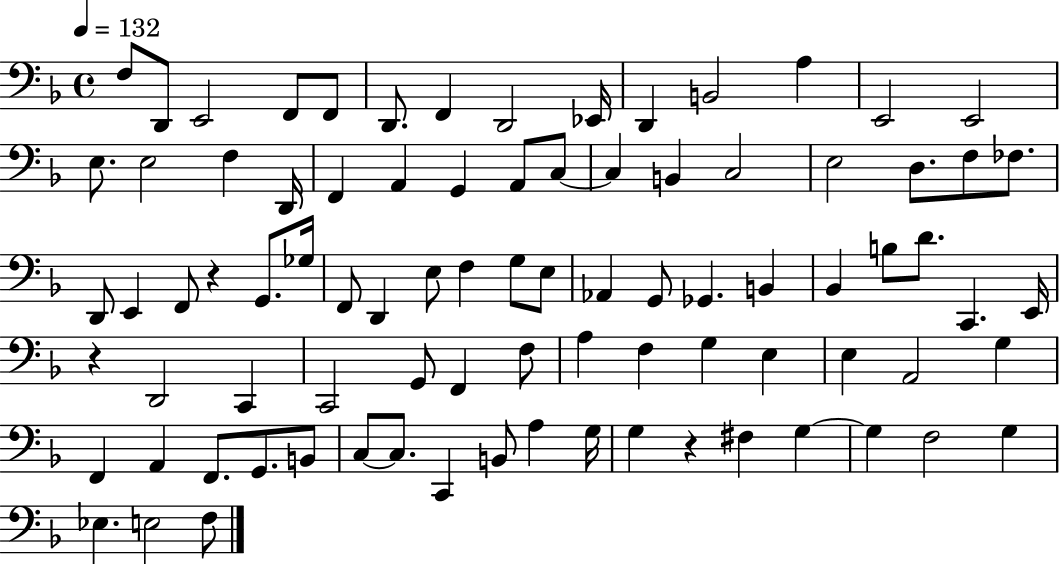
{
  \clef bass
  \time 4/4
  \defaultTimeSignature
  \key f \major
  \tempo 4 = 132
  f8 d,8 e,2 f,8 f,8 | d,8. f,4 d,2 ees,16 | d,4 b,2 a4 | e,2 e,2 | \break e8. e2 f4 d,16 | f,4 a,4 g,4 a,8 c8~ | c4 b,4 c2 | e2 d8. f8 fes8. | \break d,8 e,4 f,8 r4 g,8. ges16 | f,8 d,4 e8 f4 g8 e8 | aes,4 g,8 ges,4. b,4 | bes,4 b8 d'8. c,4. e,16 | \break r4 d,2 c,4 | c,2 g,8 f,4 f8 | a4 f4 g4 e4 | e4 a,2 g4 | \break f,4 a,4 f,8. g,8. b,8 | c8~ c8. c,4 b,8 a4 g16 | g4 r4 fis4 g4~ | g4 f2 g4 | \break ees4. e2 f8 | \bar "|."
}